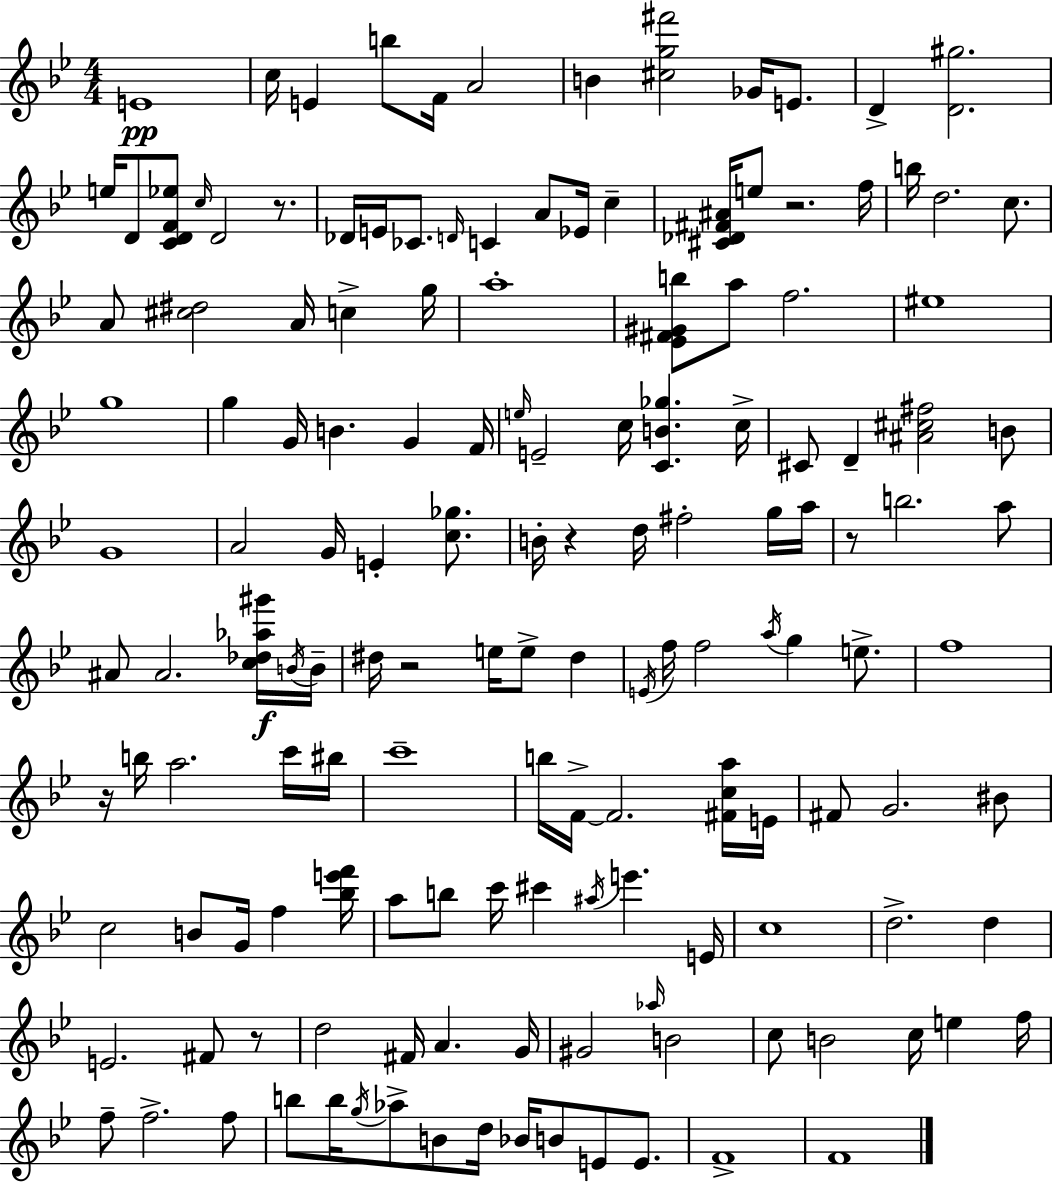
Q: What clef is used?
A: treble